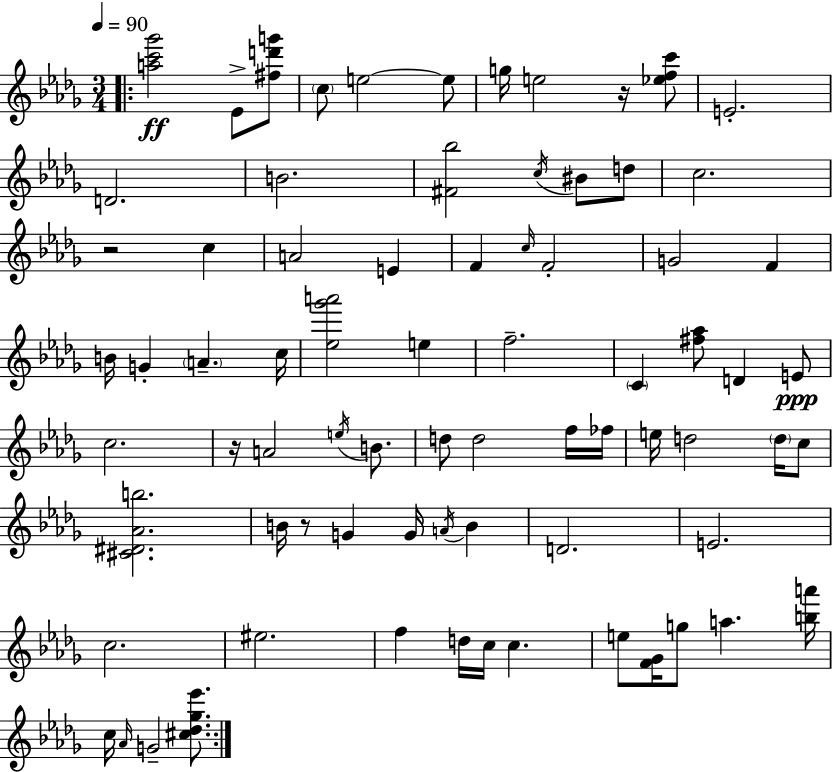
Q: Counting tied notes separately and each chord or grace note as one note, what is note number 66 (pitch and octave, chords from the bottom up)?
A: A5